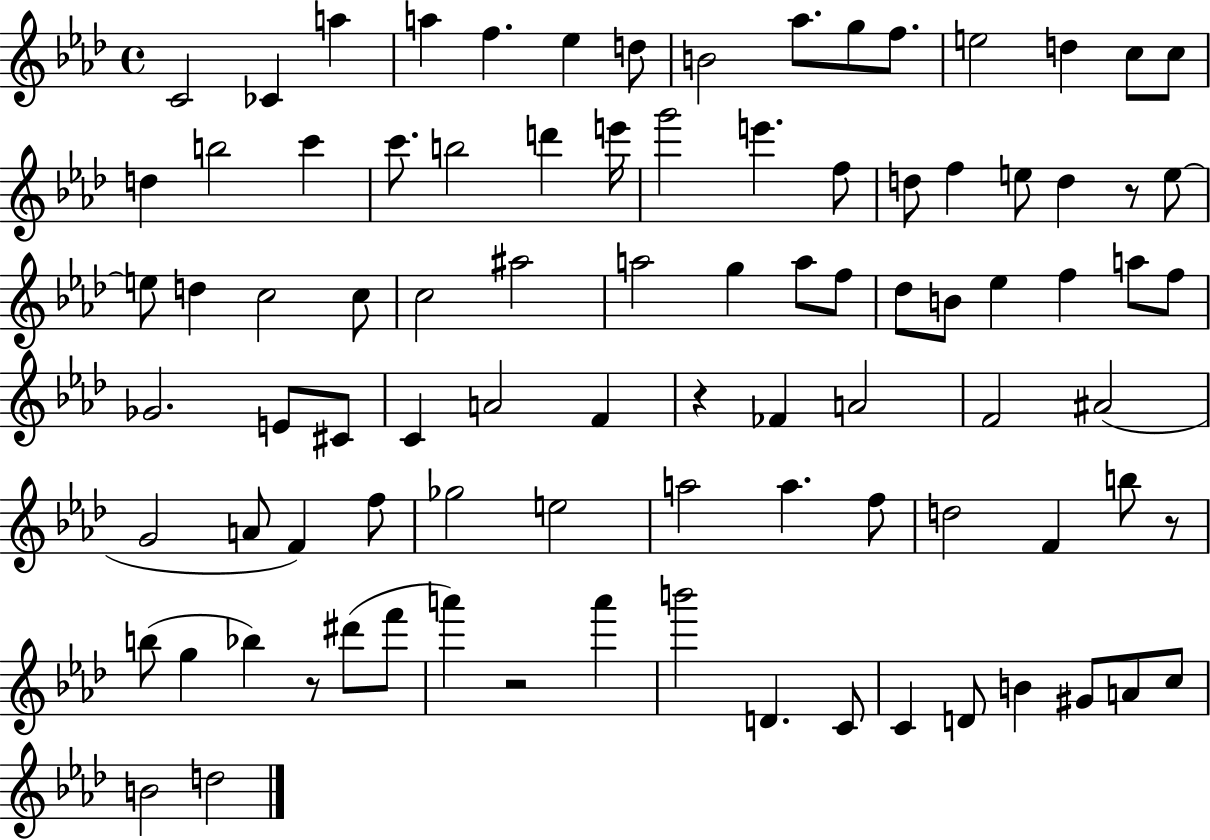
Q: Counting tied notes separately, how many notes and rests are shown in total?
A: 91